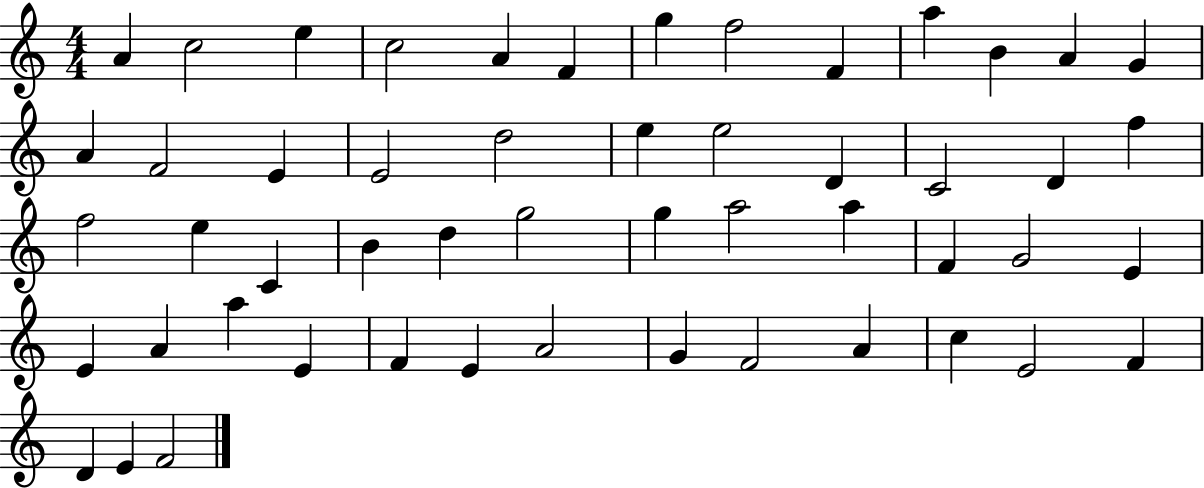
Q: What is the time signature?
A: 4/4